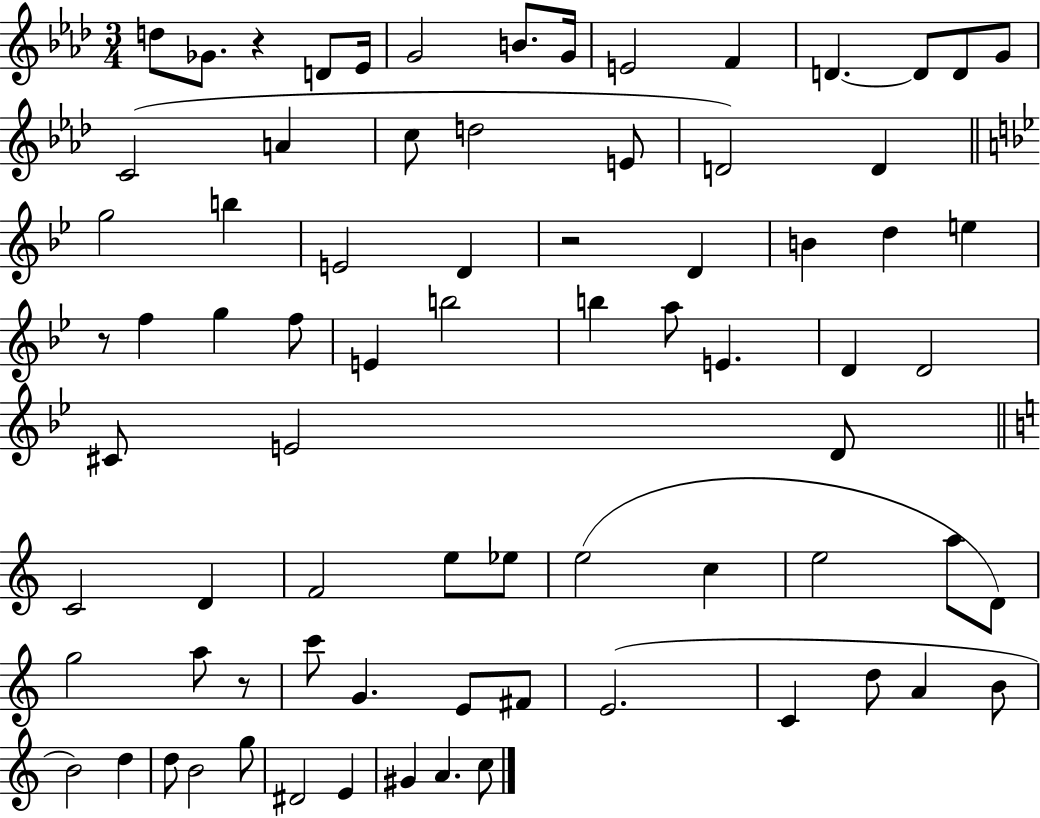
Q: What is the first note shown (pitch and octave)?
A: D5